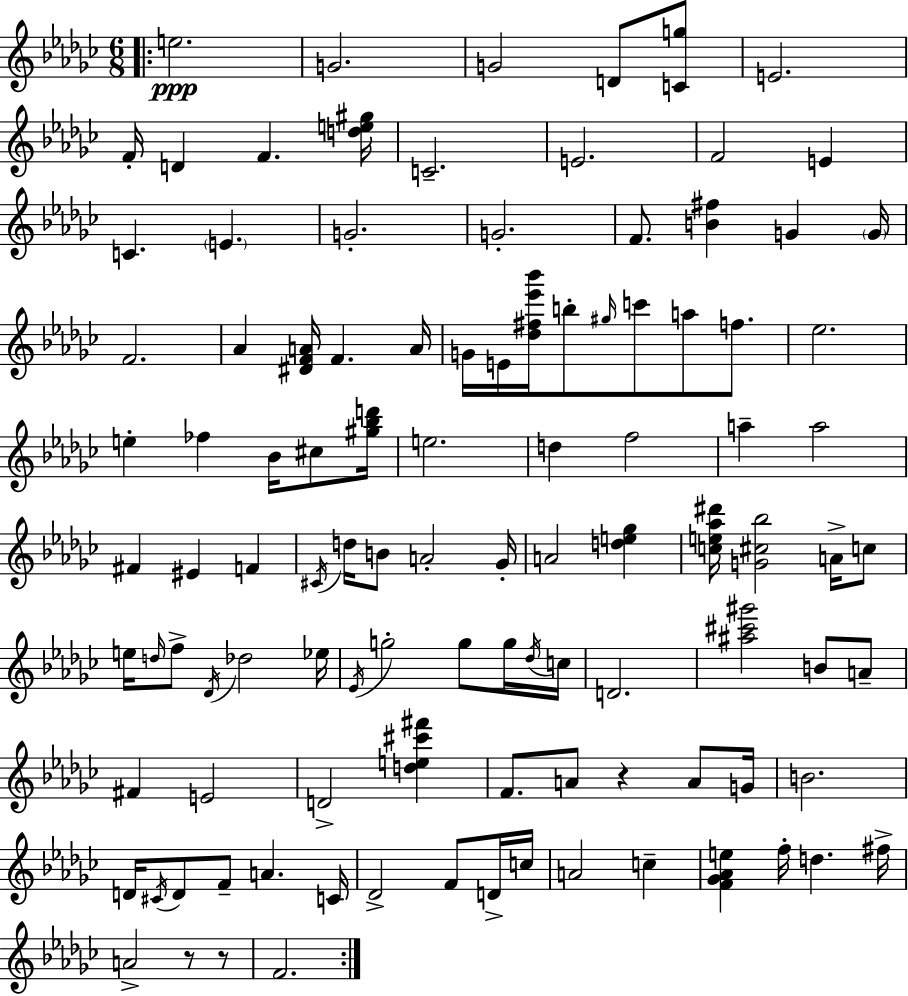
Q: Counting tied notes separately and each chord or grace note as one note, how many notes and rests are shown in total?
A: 106